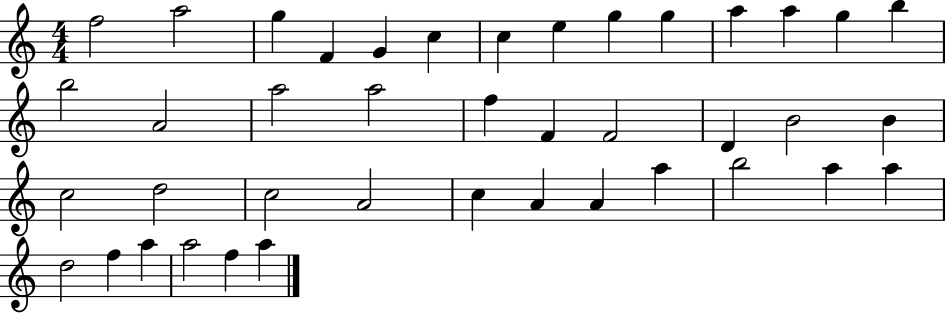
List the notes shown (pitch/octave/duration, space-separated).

F5/h A5/h G5/q F4/q G4/q C5/q C5/q E5/q G5/q G5/q A5/q A5/q G5/q B5/q B5/h A4/h A5/h A5/h F5/q F4/q F4/h D4/q B4/h B4/q C5/h D5/h C5/h A4/h C5/q A4/q A4/q A5/q B5/h A5/q A5/q D5/h F5/q A5/q A5/h F5/q A5/q